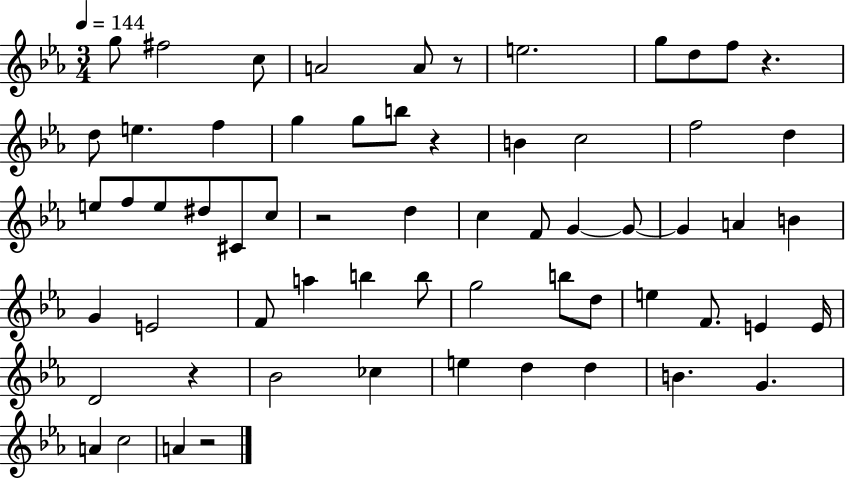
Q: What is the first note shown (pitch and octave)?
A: G5